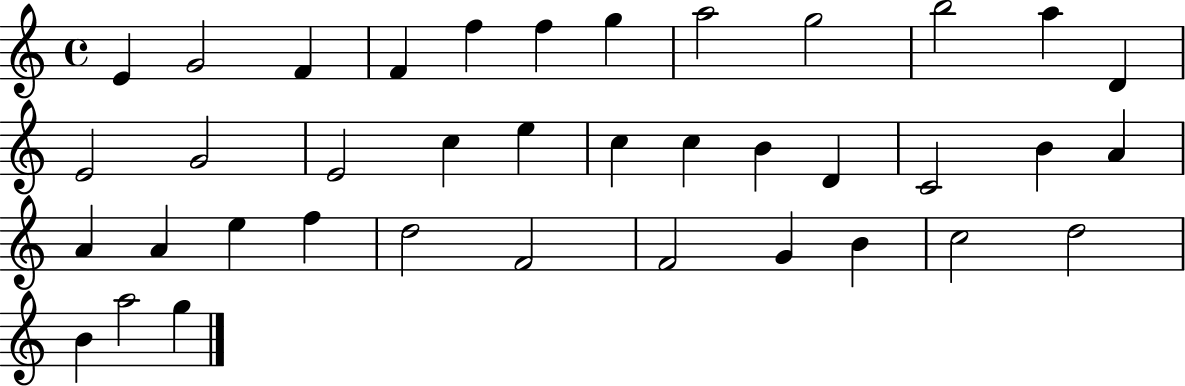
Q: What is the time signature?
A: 4/4